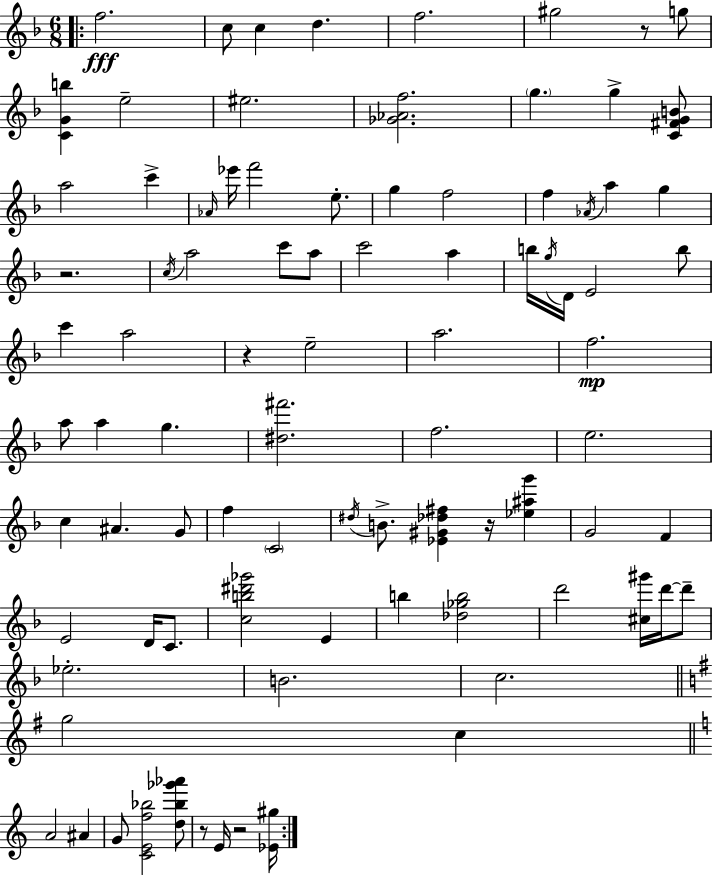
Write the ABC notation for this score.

X:1
T:
M:6/8
L:1/8
K:Dm
|: !fff!f6 | c c2 d3 | f6 | ^g4 z =g |
[CG=b]2 !tenuto!e4 | ^e6 | [_G_Af]6 | g3 !accent!g2 [C^FG=B] |
a4 !accent!c'2 | {_A/2} _e'/2 f'4 .=e3/2 | g2 f4 | f2 {/_A/2} =a2 g2 |
z6 | {/c/2} a4 c' a | c'4 a2 | =b/2 {/g/2} D/2 E4 =b |
c'2 a4 | z2 !tenuto!e4 | a6 | !mp!f6 |
a a2 g3 | [^d^f']6 | f6 | e6 |
c2 ^A3 G | f2 C4 | {/^d/2} !accent!=B3/2 [_E^G_d^f]2 z/2 [_e^a=g']2 | G4 F2 |
E4 D/2 C3/2 | [c=b^d'_g']4 E2 | =b2 [_d_g=b]4 | d'4 [^c^g']/2 d'/2- !tenuto!d' |
._e6 | =B6 | c6 ||
K:Em
g4 c2 ||
K:C
A4 ^A2 | G [CEf_b]4 [d_b_g'_a'] | z E/2 z4 [_E^g]/2 :|